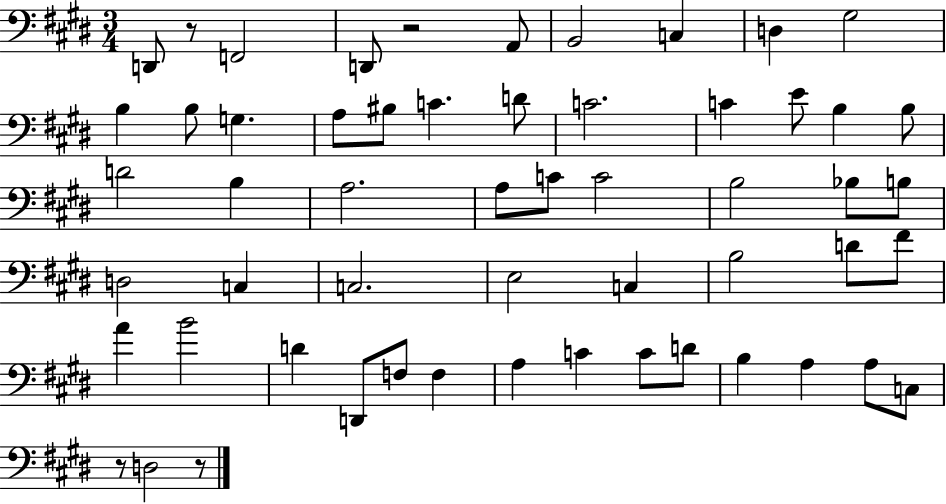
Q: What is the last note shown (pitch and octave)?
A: D3